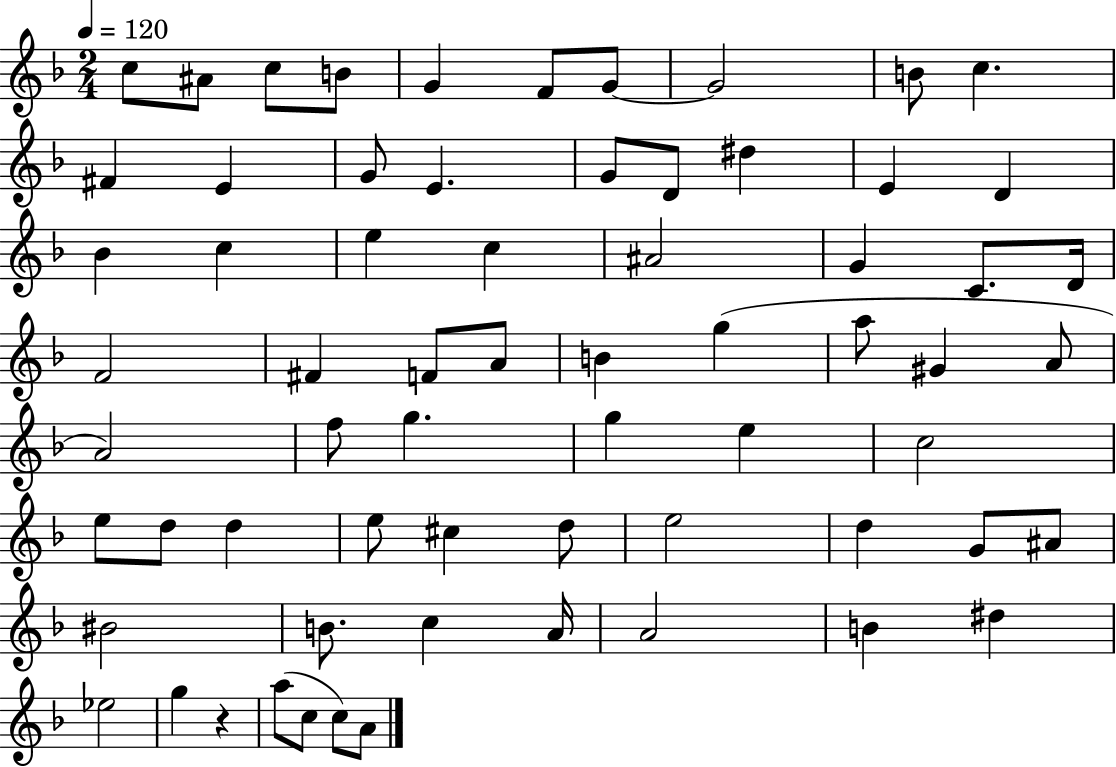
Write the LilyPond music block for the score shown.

{
  \clef treble
  \numericTimeSignature
  \time 2/4
  \key f \major
  \tempo 4 = 120
  c''8 ais'8 c''8 b'8 | g'4 f'8 g'8~ | g'2 | b'8 c''4. | \break fis'4 e'4 | g'8 e'4. | g'8 d'8 dis''4 | e'4 d'4 | \break bes'4 c''4 | e''4 c''4 | ais'2 | g'4 c'8. d'16 | \break f'2 | fis'4 f'8 a'8 | b'4 g''4( | a''8 gis'4 a'8 | \break a'2) | f''8 g''4. | g''4 e''4 | c''2 | \break e''8 d''8 d''4 | e''8 cis''4 d''8 | e''2 | d''4 g'8 ais'8 | \break bis'2 | b'8. c''4 a'16 | a'2 | b'4 dis''4 | \break ees''2 | g''4 r4 | a''8( c''8 c''8) a'8 | \bar "|."
}